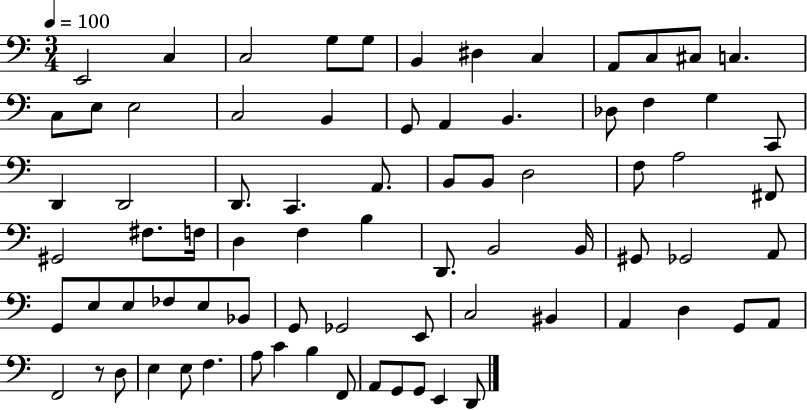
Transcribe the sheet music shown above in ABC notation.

X:1
T:
M:3/4
L:1/8
Q:1/4=100
K:C clef=bass
E,,4 C,2 | C,4 G, G, | B,,2 ^D,2 C,2 | A,, C, ^C, =C,3 |
C, E, E,4 | C,4 B,,2 | G,, A,,2 B,,3 | _D, F,2 G,2 C,, |
D,,2 D,,4 | D,,3/2 C,,3 A,,3/2 | B,, B,, D,4 | F, A,4 ^F,, |
^G,,4 ^F,3/2 =F,/2 | D,2 F,2 B,2 | D,,3/2 B,,4 B,,/2 | ^G,, _G,,4 A,, |
G,, E, E, _F, E, _B,, | G,, _G,,4 E,, | C,4 ^B,,2 | A,,2 D,2 G,, A,, |
F,,4 z D, | E,2 E, F,3 | A, C2 B,2 F,, | A,, G,, G,, E,,2 D,, |]